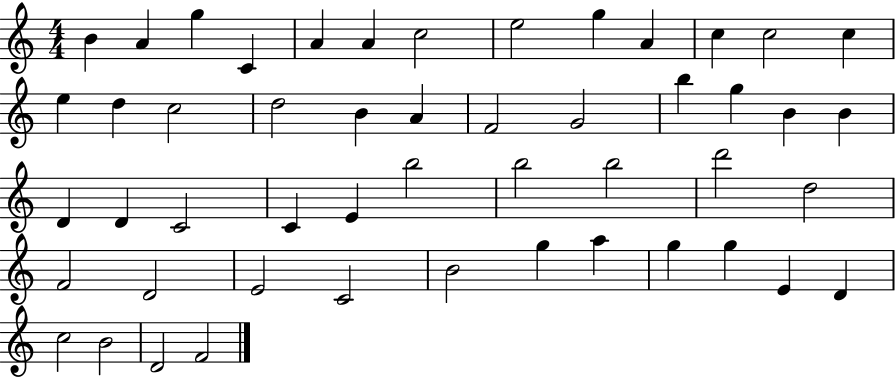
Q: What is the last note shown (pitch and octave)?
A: F4